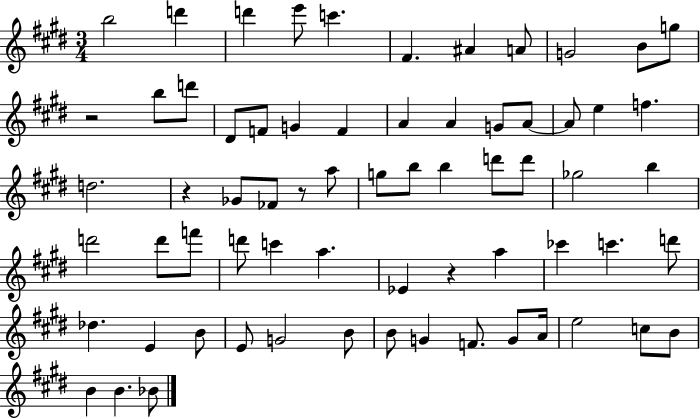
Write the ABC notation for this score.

X:1
T:
M:3/4
L:1/8
K:E
b4 =d'2 | =d'2 e' =c'3 | F3 ^A2 =A | =G4 B =g |
z4 b =d' | D =F =G2 =F2 | A2 A2 =G A- | A e2 =f3 |
=d6 | z2 _G _F z a | =g b b2 =d' =d' | _g4 b2 |
=d'4 =d' =f' | =d' =c'2 a3 | _E2 z2 a2 | _c'2 =c'3 =d' |
_d3 E2 B | E =G4 B | B =G2 =F3/2 =G A/2 | e4 =c B |
B2 B3 _B |]